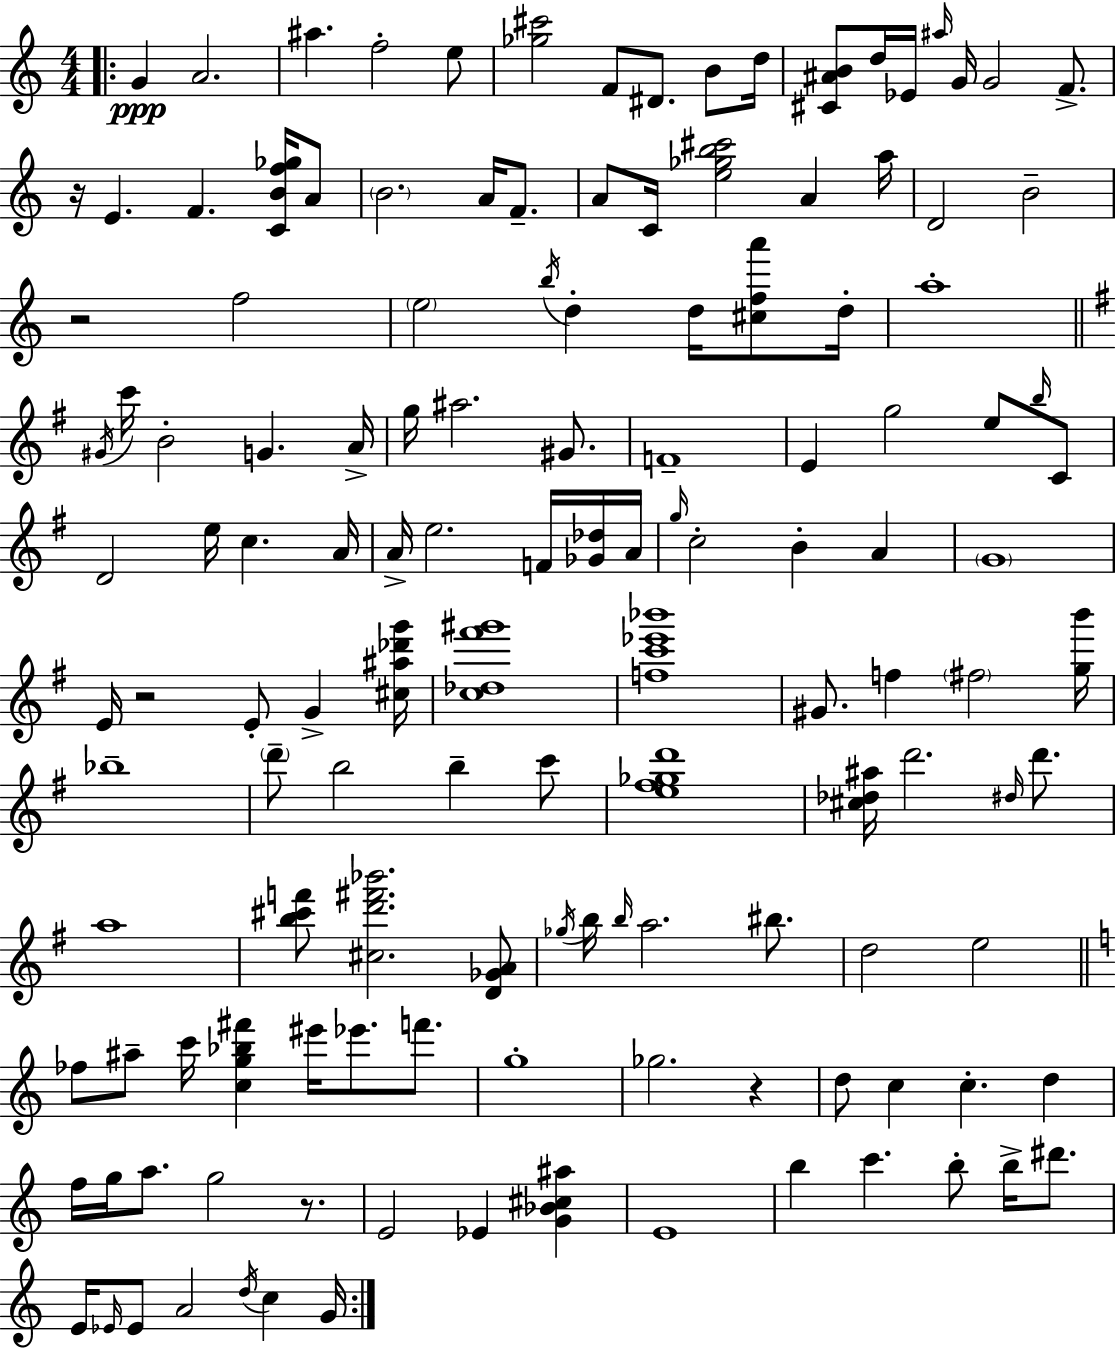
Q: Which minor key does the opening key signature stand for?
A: A minor